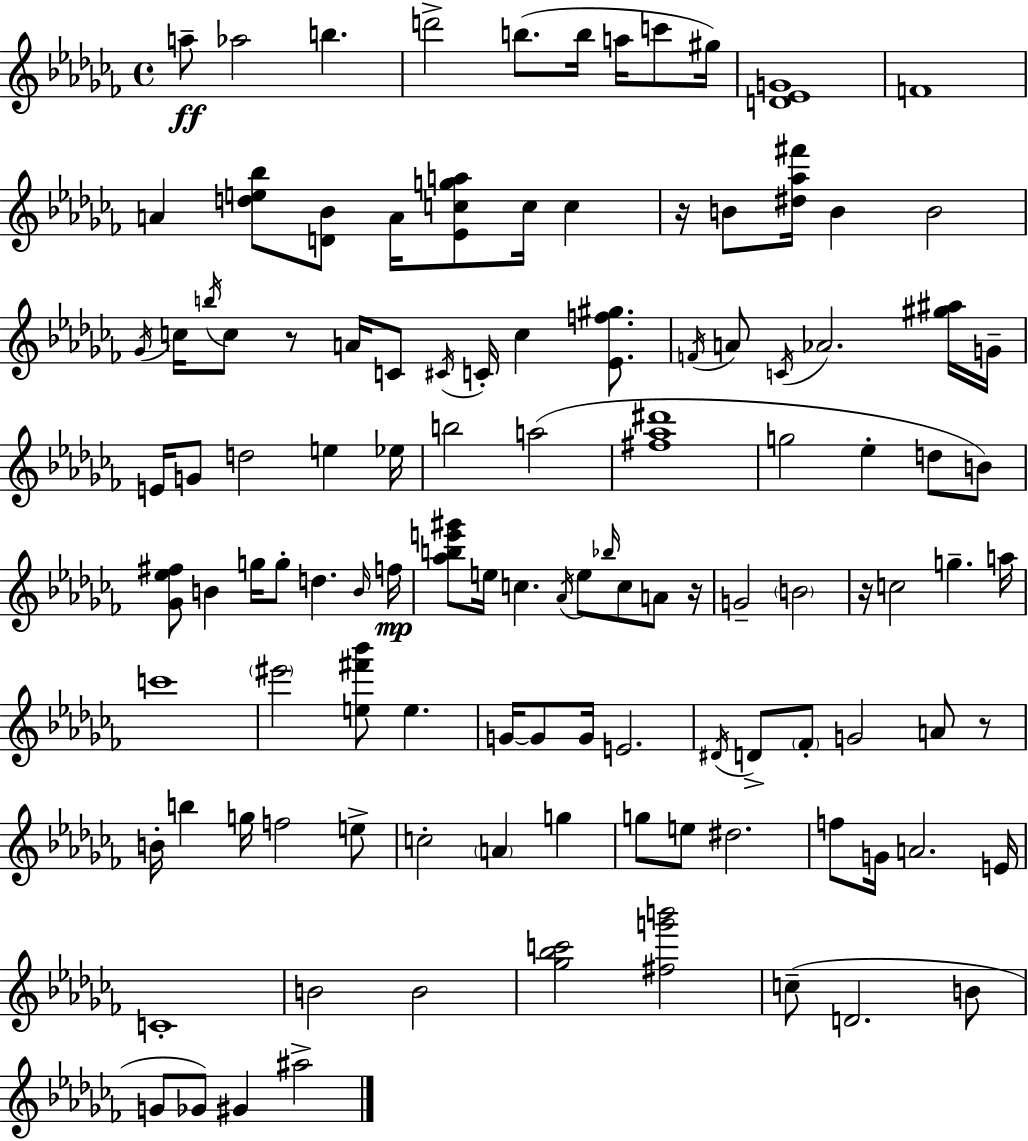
X:1
T:
M:C
L:1/8
K:Abm
!ff!!tenuto!=a _a4 =b3 | !accent!=d'4 (=b3/2 =b/2 =a/2 =c' ^g/2) | [=DE=G]8 | =F8 |
=A2 [=d=eb] [=DB] =A/2 [_E=c=g=a] =c/2 =c2 | z/2 =B [^da^f']/2 =B2 =B4 | {/G/2} =c/2 {/=b/2} =c z =A/2 =C {/^C/2} .=C/2 =c2 [E=f^g]3/2 | {/=F/2} =A {/=C/2} _A6 [^g^a]/2 !tenuto!=G/2 |
=E/2 =G =d4 =e2 _e/2 | =b4 (=a4 | [^fa^d']8 | =g4 .e2 =d =B) |
[Ge^f] =B2 =g/2 .=g =d3 {=B/2} !mp!=f/2 | [a=b=e'^g'] =e/2 =c3 {/A/2} =e {_b/2} =c =A z/2 | !tenuto!=G4 =B4 | z/2 =c4 !tenuto!=g3 =a/2 |
=c'8 | ^e'4 [=e^f'b'] =e3 | =G/2- =G =G/2 =E6 | {/^D/2} !accent!=D .F =G4 =A z |
.=B/2 =b2 =g/2 =f4 !accent!=e | .=c4 =A2 =g2 | =g =e ^d6 | =f =G/2 =A6 =E/2 |
.=C8 | =B4 =B4 | [gb=c']4 [^f=g'=b']4 | (!tenuto!=c =D6 =B |
=G _G) ^G2 !accent!^a4 |]